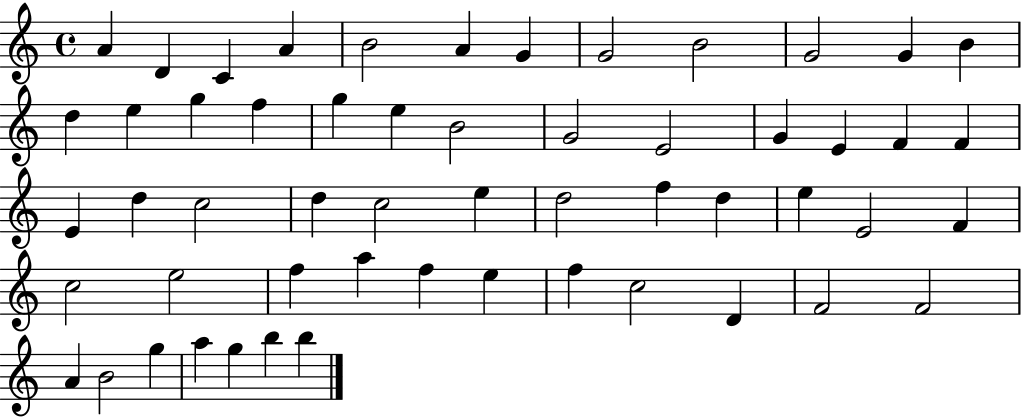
{
  \clef treble
  \time 4/4
  \defaultTimeSignature
  \key c \major
  a'4 d'4 c'4 a'4 | b'2 a'4 g'4 | g'2 b'2 | g'2 g'4 b'4 | \break d''4 e''4 g''4 f''4 | g''4 e''4 b'2 | g'2 e'2 | g'4 e'4 f'4 f'4 | \break e'4 d''4 c''2 | d''4 c''2 e''4 | d''2 f''4 d''4 | e''4 e'2 f'4 | \break c''2 e''2 | f''4 a''4 f''4 e''4 | f''4 c''2 d'4 | f'2 f'2 | \break a'4 b'2 g''4 | a''4 g''4 b''4 b''4 | \bar "|."
}